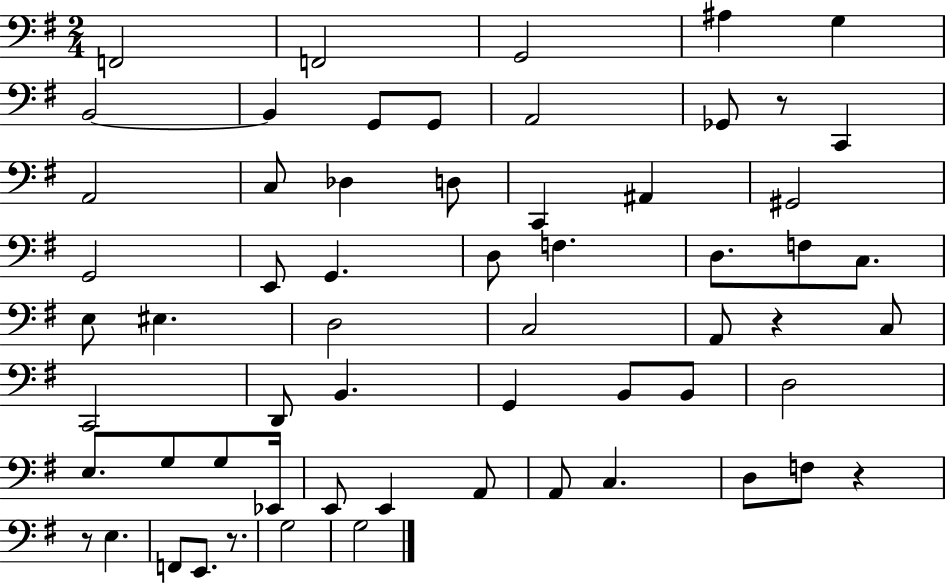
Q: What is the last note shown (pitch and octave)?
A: G3